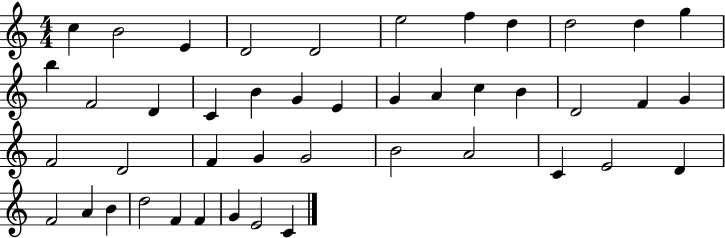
C5/q B4/h E4/q D4/h D4/h E5/h F5/q D5/q D5/h D5/q G5/q B5/q F4/h D4/q C4/q B4/q G4/q E4/q G4/q A4/q C5/q B4/q D4/h F4/q G4/q F4/h D4/h F4/q G4/q G4/h B4/h A4/h C4/q E4/h D4/q F4/h A4/q B4/q D5/h F4/q F4/q G4/q E4/h C4/q